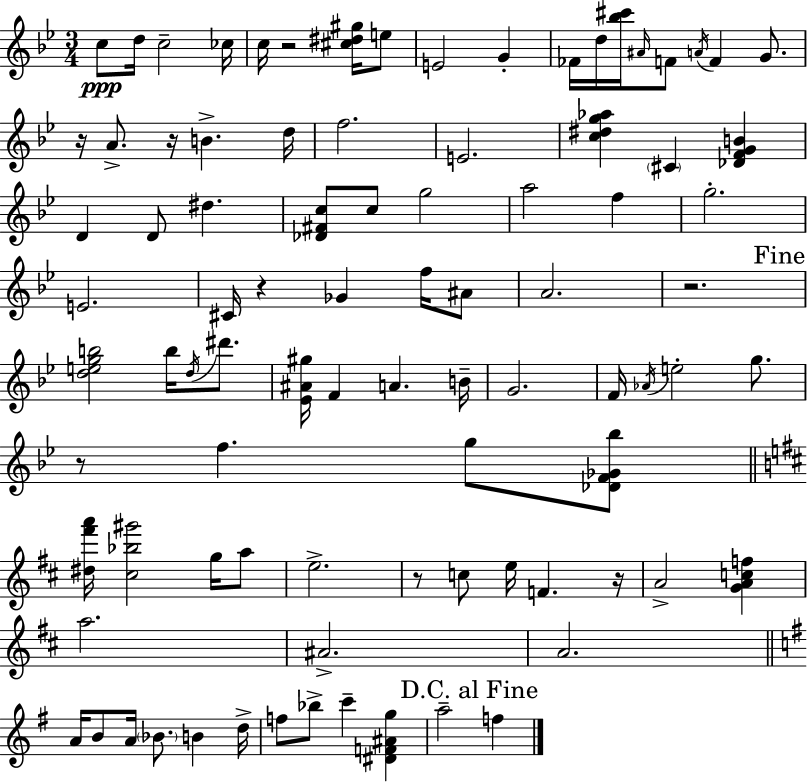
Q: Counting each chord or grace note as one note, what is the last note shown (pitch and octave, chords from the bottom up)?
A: F5